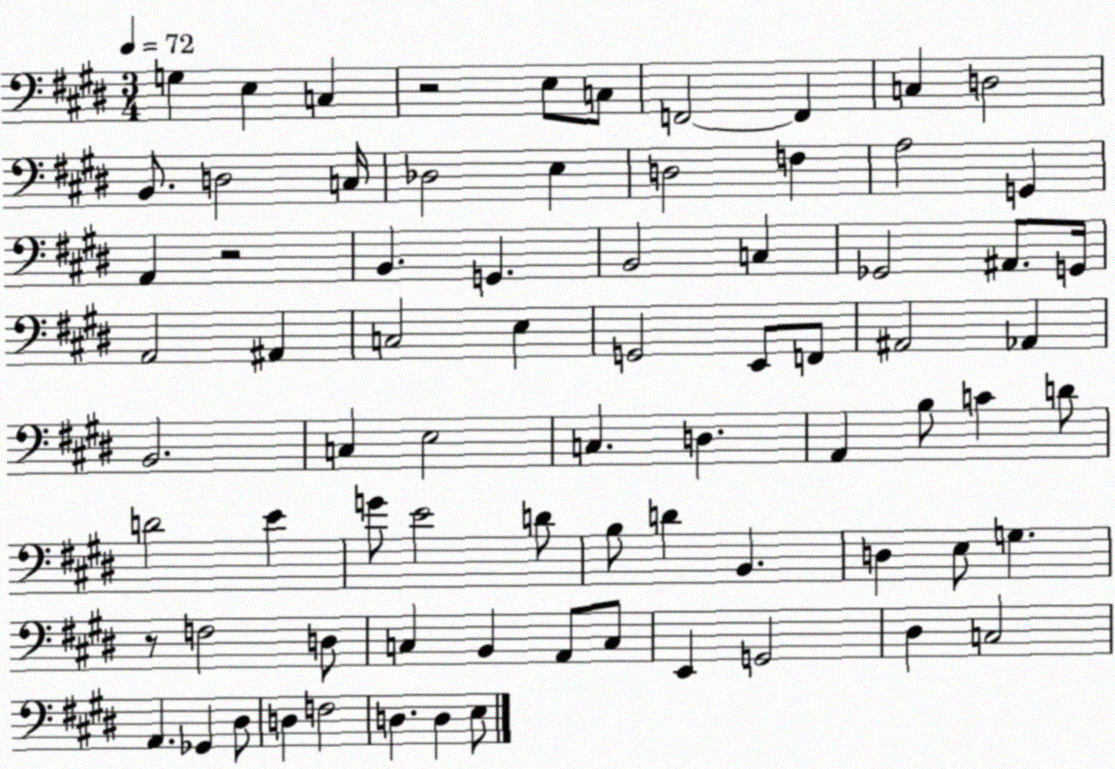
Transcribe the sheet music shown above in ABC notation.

X:1
T:
M:3/4
L:1/8
Q:1/4=72
K:E clef=bass
=G,2 E,2 =C,2 | z4 E, =C, | =F,,4- =F,,2 | =C,2 =D,4 |
B,,3/2 =D,4 =C,/2 | _D,4 E,2 | =D,4 =F,2 | A,4 =G,,2 |
A,,2 z4 | B,,3 =G,,3 | B,,4 =C,2 | _G,,4 ^A,,3/2 =G,,/2 |
A,,4 ^A,,2 | =C,4 E,2 | =G,,4 E,, =F,, | ^A,,4 _A,,2 |
B,,6 | =C,2 E,4 | =C,3 =D,3 | A,,2 B, =C2 =D |
=D4 E2 | =G E4 =D | B, =D2 B,,3 | =D,2 E, =G,3 |
z =F,4 =D, | =C,2 B,,2 A,, =C, | E,,2 =G,,4 | D,2 =C,4 |
A,,3 _G,,2 D, | =D,2 =F,4 | =D,3 =D,2 E, |]